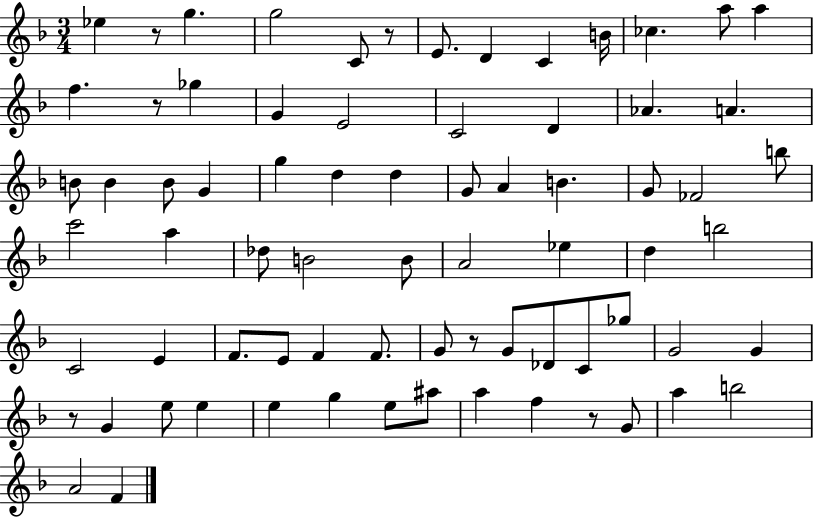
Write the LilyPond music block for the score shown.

{
  \clef treble
  \numericTimeSignature
  \time 3/4
  \key f \major
  ees''4 r8 g''4. | g''2 c'8 r8 | e'8. d'4 c'4 b'16 | ces''4. a''8 a''4 | \break f''4. r8 ges''4 | g'4 e'2 | c'2 d'4 | aes'4. a'4. | \break b'8 b'4 b'8 g'4 | g''4 d''4 d''4 | g'8 a'4 b'4. | g'8 fes'2 b''8 | \break c'''2 a''4 | des''8 b'2 b'8 | a'2 ees''4 | d''4 b''2 | \break c'2 e'4 | f'8. e'8 f'4 f'8. | g'8 r8 g'8 des'8 c'8 ges''8 | g'2 g'4 | \break r8 g'4 e''8 e''4 | e''4 g''4 e''8 ais''8 | a''4 f''4 r8 g'8 | a''4 b''2 | \break a'2 f'4 | \bar "|."
}